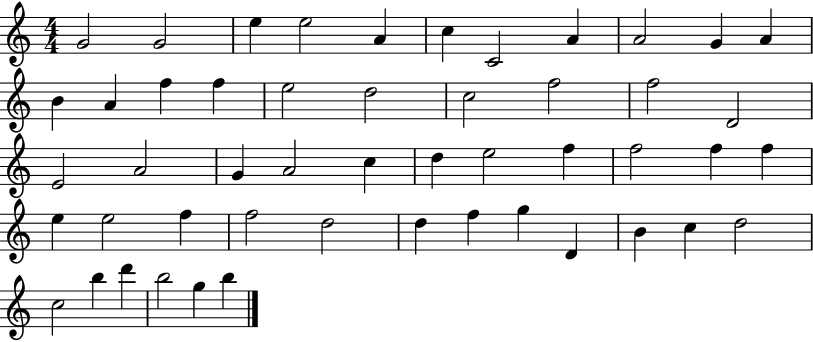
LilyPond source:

{
  \clef treble
  \numericTimeSignature
  \time 4/4
  \key c \major
  g'2 g'2 | e''4 e''2 a'4 | c''4 c'2 a'4 | a'2 g'4 a'4 | \break b'4 a'4 f''4 f''4 | e''2 d''2 | c''2 f''2 | f''2 d'2 | \break e'2 a'2 | g'4 a'2 c''4 | d''4 e''2 f''4 | f''2 f''4 f''4 | \break e''4 e''2 f''4 | f''2 d''2 | d''4 f''4 g''4 d'4 | b'4 c''4 d''2 | \break c''2 b''4 d'''4 | b''2 g''4 b''4 | \bar "|."
}